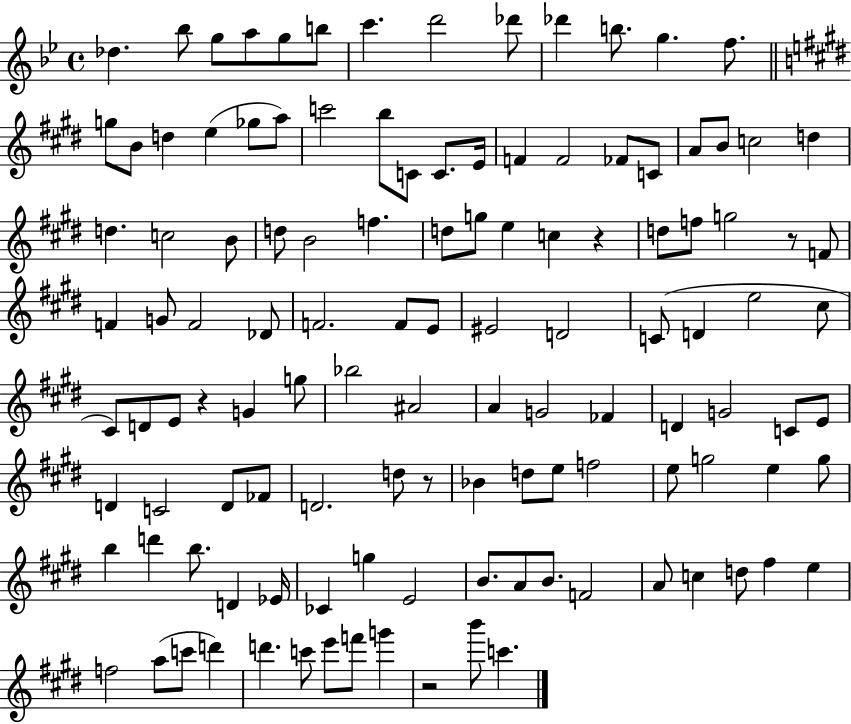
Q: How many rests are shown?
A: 5